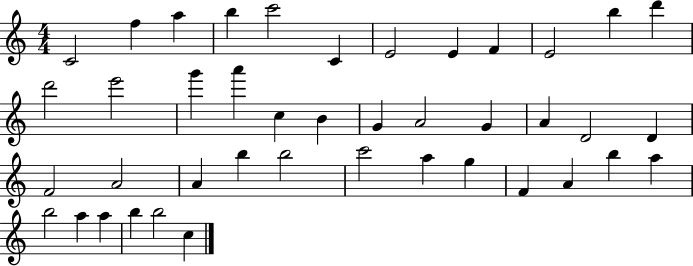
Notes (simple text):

C4/h F5/q A5/q B5/q C6/h C4/q E4/h E4/q F4/q E4/h B5/q D6/q D6/h E6/h G6/q A6/q C5/q B4/q G4/q A4/h G4/q A4/q D4/h D4/q F4/h A4/h A4/q B5/q B5/h C6/h A5/q G5/q F4/q A4/q B5/q A5/q B5/h A5/q A5/q B5/q B5/h C5/q